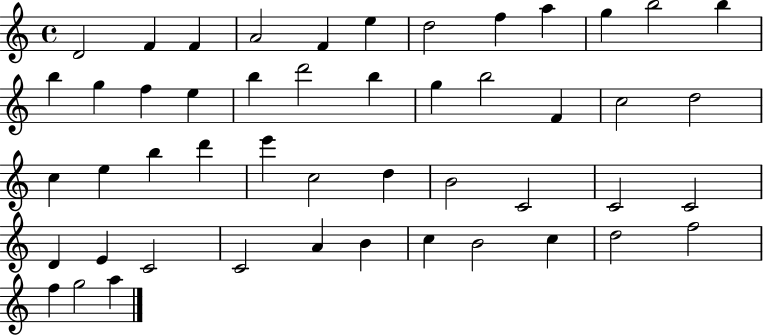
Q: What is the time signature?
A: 4/4